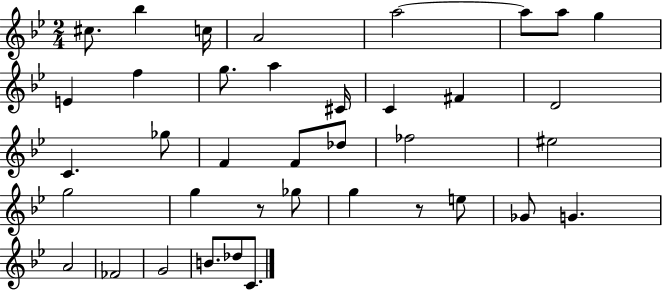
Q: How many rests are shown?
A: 2